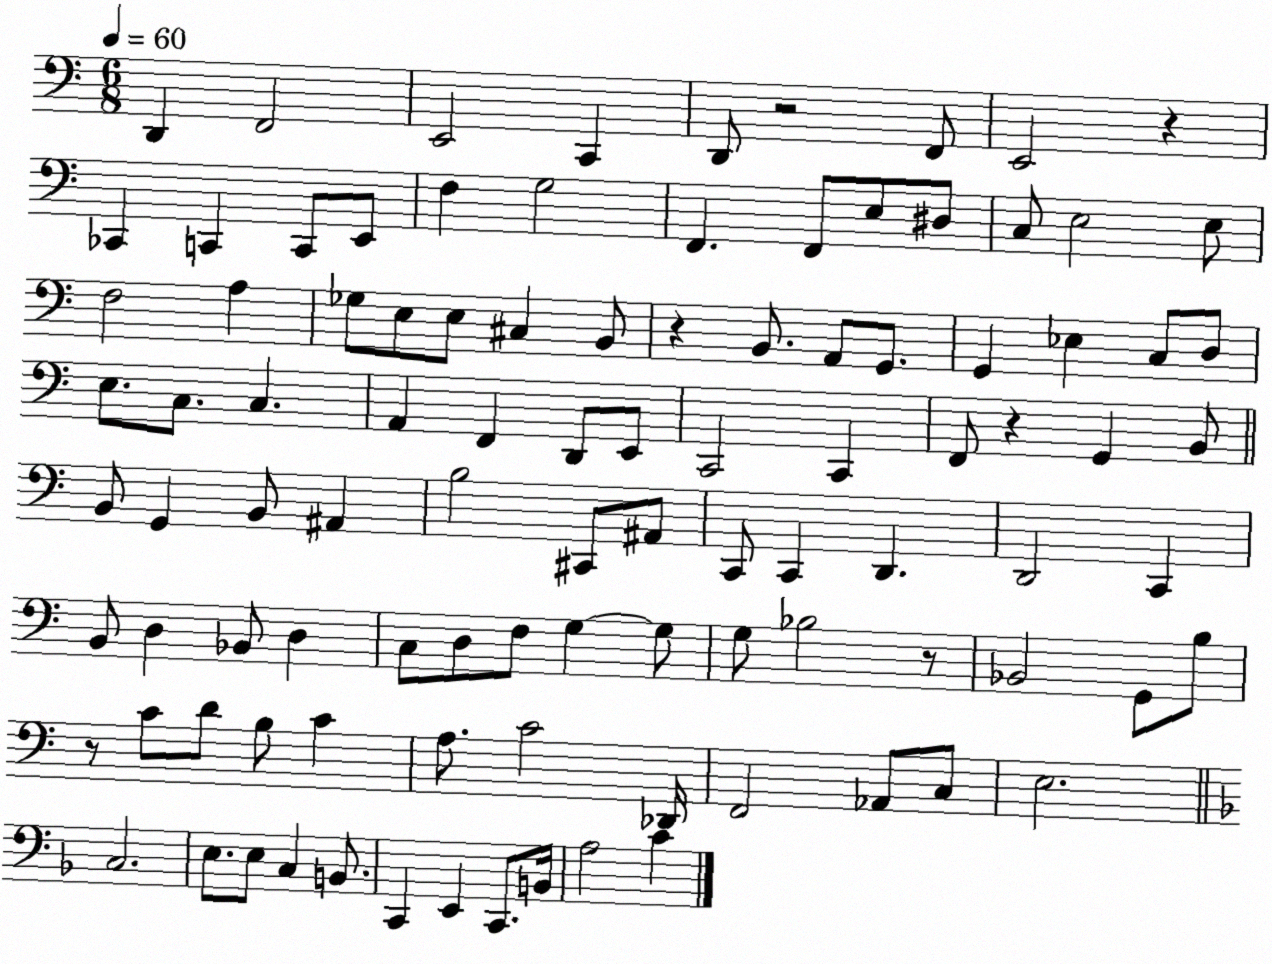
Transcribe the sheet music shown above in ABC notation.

X:1
T:
M:6/8
L:1/8
Q:1/4=60
K:C clef=bass
D,,2 F,,4 | E,,4 C,,2 | D,, z4 F,, | E,,4 z2 |
_C,,2 =C,,2 =C,, E,, | F,2 G,4 | F,,3 F,, E, ^D, | C, E,4 E, |
F,4 A,2 | _G, E, E, ^C,2 B,, | z2 B,,3/2 A,, G,,3/2 | G,,2 _E,2 C, D, |
E,3/2 C,3/2 C,3 | A,,2 F,,2 D,, E,, | C,,4 C,,2 | F,, z2 G,,2 B,, ||
K:C clef=bass
B,, G,,2 B,, ^A,,2 | B,4 ^C,, ^A,, | C,, C,,2 D,,3 | D,,4 C,,2 |
B,, D,2 _B,, D,2 | C, D, F, G,2- G, | G, _B,4 z | _B,,4 G,, =B, |
z C D B, C2 | A,3/2 C4 _D,,/2 | F,,4 _A,, C, | E,6 ||
K:Dm clef=bass
C,6 | E,3/2 E, C,2 =B,,3/2 | C,,2 E,,2 C,,3/2 =B,,/2 | A,4 C2 |]